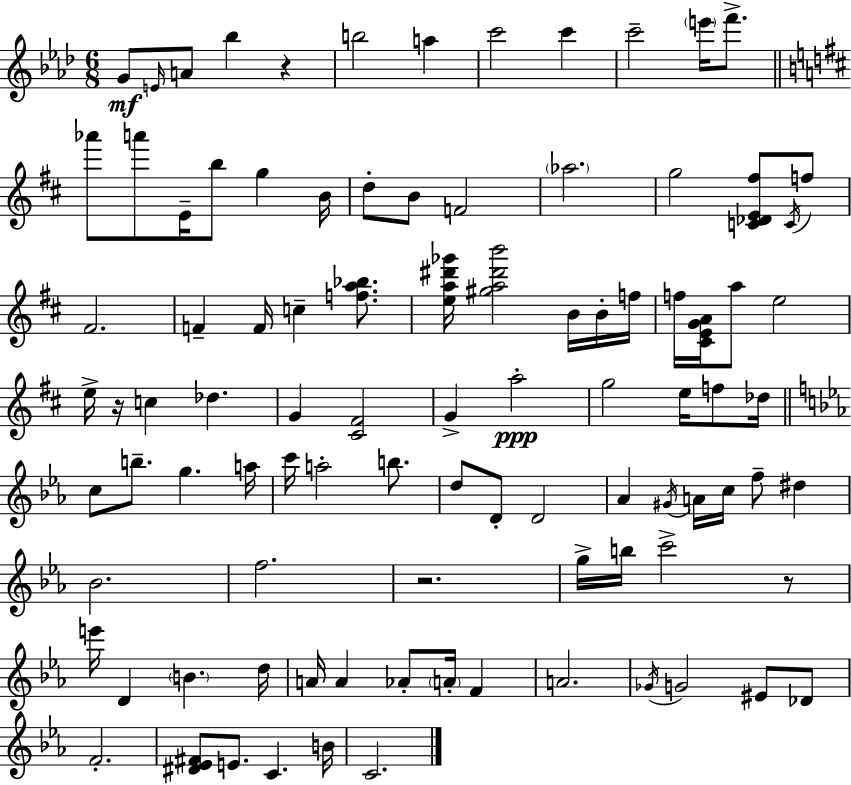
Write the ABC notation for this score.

X:1
T:
M:6/8
L:1/8
K:Fm
!mf!G {=E/2} =A b2 z2 | =b4 =a2 | c'4 c'2 | !tenuto!c'4 =e'/2 !accent!f'3/2 ||
K:Bm
_a' =a' !tenuto!E/2 b g2 B/2 | .d B =F4 | _a6 | g4 [=C_DEf] {/=C/2} =f |
F6 | !tenuto!=F2 =F/2 !tenuto!=c2 [=fa_b]3/2 | [ea^d'_g']/2 [^ga^d'b']4 B/2 .B/2 =f/2 | =f/2 [CEGA]/2 a e4 |
!accent!e/2 z/2 =c2 _d3 | G2 [CF]4 | !accent!G2 !ppp!.a4 | g4 e/2 =f _d/2 ||
K:Cm
c !tenuto!=b3/2 g3 =a/2 | c'/2 .=a4 =b3/2 | d .D D4 | A2 {/^G/2} =A/2 c/2 !tenuto!f ^d2 |
B6 | f6 | z6 | !accent!g/2 =b/2 !accent!c'4 z |
=e'/2 D2 =B3 d/2 | =A/2 =A2 ._A .=A/2 F2 | =A6 | {/_G/2} =G4 ^E _D |
.F6 | [^DE^F] =E3/2 C3 =B/2 | C6 |]